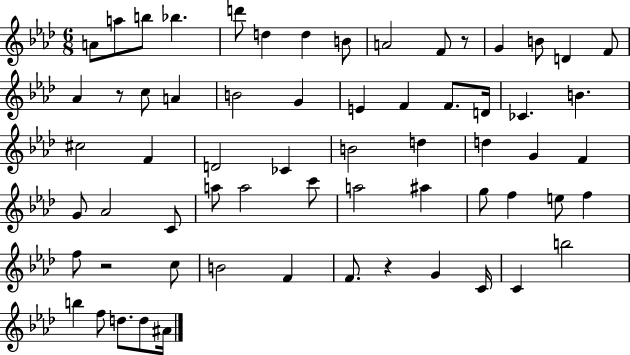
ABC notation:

X:1
T:
M:6/8
L:1/8
K:Ab
=A =a =b _b3 | =d' =d2 =d2 =B | =A4 F z | G2 =B =D2 F |
A2 z c =A2 | =B4 G2 | =E2 F2 F3/2 =D/2 | _C3 =B3 |
^c4 F2 | =D4 _C2 | =B4 =d2 | =d2 G2 F2 |
G A4 C | =a =a4 c' | =a4 ^a2 | g f2 =e f2 |
f z4 c | =B4 F2 | F3/2 z2 G2 C/2 | C2 =b4 |
=b2 f =d3/2 =d ^A/2 |]